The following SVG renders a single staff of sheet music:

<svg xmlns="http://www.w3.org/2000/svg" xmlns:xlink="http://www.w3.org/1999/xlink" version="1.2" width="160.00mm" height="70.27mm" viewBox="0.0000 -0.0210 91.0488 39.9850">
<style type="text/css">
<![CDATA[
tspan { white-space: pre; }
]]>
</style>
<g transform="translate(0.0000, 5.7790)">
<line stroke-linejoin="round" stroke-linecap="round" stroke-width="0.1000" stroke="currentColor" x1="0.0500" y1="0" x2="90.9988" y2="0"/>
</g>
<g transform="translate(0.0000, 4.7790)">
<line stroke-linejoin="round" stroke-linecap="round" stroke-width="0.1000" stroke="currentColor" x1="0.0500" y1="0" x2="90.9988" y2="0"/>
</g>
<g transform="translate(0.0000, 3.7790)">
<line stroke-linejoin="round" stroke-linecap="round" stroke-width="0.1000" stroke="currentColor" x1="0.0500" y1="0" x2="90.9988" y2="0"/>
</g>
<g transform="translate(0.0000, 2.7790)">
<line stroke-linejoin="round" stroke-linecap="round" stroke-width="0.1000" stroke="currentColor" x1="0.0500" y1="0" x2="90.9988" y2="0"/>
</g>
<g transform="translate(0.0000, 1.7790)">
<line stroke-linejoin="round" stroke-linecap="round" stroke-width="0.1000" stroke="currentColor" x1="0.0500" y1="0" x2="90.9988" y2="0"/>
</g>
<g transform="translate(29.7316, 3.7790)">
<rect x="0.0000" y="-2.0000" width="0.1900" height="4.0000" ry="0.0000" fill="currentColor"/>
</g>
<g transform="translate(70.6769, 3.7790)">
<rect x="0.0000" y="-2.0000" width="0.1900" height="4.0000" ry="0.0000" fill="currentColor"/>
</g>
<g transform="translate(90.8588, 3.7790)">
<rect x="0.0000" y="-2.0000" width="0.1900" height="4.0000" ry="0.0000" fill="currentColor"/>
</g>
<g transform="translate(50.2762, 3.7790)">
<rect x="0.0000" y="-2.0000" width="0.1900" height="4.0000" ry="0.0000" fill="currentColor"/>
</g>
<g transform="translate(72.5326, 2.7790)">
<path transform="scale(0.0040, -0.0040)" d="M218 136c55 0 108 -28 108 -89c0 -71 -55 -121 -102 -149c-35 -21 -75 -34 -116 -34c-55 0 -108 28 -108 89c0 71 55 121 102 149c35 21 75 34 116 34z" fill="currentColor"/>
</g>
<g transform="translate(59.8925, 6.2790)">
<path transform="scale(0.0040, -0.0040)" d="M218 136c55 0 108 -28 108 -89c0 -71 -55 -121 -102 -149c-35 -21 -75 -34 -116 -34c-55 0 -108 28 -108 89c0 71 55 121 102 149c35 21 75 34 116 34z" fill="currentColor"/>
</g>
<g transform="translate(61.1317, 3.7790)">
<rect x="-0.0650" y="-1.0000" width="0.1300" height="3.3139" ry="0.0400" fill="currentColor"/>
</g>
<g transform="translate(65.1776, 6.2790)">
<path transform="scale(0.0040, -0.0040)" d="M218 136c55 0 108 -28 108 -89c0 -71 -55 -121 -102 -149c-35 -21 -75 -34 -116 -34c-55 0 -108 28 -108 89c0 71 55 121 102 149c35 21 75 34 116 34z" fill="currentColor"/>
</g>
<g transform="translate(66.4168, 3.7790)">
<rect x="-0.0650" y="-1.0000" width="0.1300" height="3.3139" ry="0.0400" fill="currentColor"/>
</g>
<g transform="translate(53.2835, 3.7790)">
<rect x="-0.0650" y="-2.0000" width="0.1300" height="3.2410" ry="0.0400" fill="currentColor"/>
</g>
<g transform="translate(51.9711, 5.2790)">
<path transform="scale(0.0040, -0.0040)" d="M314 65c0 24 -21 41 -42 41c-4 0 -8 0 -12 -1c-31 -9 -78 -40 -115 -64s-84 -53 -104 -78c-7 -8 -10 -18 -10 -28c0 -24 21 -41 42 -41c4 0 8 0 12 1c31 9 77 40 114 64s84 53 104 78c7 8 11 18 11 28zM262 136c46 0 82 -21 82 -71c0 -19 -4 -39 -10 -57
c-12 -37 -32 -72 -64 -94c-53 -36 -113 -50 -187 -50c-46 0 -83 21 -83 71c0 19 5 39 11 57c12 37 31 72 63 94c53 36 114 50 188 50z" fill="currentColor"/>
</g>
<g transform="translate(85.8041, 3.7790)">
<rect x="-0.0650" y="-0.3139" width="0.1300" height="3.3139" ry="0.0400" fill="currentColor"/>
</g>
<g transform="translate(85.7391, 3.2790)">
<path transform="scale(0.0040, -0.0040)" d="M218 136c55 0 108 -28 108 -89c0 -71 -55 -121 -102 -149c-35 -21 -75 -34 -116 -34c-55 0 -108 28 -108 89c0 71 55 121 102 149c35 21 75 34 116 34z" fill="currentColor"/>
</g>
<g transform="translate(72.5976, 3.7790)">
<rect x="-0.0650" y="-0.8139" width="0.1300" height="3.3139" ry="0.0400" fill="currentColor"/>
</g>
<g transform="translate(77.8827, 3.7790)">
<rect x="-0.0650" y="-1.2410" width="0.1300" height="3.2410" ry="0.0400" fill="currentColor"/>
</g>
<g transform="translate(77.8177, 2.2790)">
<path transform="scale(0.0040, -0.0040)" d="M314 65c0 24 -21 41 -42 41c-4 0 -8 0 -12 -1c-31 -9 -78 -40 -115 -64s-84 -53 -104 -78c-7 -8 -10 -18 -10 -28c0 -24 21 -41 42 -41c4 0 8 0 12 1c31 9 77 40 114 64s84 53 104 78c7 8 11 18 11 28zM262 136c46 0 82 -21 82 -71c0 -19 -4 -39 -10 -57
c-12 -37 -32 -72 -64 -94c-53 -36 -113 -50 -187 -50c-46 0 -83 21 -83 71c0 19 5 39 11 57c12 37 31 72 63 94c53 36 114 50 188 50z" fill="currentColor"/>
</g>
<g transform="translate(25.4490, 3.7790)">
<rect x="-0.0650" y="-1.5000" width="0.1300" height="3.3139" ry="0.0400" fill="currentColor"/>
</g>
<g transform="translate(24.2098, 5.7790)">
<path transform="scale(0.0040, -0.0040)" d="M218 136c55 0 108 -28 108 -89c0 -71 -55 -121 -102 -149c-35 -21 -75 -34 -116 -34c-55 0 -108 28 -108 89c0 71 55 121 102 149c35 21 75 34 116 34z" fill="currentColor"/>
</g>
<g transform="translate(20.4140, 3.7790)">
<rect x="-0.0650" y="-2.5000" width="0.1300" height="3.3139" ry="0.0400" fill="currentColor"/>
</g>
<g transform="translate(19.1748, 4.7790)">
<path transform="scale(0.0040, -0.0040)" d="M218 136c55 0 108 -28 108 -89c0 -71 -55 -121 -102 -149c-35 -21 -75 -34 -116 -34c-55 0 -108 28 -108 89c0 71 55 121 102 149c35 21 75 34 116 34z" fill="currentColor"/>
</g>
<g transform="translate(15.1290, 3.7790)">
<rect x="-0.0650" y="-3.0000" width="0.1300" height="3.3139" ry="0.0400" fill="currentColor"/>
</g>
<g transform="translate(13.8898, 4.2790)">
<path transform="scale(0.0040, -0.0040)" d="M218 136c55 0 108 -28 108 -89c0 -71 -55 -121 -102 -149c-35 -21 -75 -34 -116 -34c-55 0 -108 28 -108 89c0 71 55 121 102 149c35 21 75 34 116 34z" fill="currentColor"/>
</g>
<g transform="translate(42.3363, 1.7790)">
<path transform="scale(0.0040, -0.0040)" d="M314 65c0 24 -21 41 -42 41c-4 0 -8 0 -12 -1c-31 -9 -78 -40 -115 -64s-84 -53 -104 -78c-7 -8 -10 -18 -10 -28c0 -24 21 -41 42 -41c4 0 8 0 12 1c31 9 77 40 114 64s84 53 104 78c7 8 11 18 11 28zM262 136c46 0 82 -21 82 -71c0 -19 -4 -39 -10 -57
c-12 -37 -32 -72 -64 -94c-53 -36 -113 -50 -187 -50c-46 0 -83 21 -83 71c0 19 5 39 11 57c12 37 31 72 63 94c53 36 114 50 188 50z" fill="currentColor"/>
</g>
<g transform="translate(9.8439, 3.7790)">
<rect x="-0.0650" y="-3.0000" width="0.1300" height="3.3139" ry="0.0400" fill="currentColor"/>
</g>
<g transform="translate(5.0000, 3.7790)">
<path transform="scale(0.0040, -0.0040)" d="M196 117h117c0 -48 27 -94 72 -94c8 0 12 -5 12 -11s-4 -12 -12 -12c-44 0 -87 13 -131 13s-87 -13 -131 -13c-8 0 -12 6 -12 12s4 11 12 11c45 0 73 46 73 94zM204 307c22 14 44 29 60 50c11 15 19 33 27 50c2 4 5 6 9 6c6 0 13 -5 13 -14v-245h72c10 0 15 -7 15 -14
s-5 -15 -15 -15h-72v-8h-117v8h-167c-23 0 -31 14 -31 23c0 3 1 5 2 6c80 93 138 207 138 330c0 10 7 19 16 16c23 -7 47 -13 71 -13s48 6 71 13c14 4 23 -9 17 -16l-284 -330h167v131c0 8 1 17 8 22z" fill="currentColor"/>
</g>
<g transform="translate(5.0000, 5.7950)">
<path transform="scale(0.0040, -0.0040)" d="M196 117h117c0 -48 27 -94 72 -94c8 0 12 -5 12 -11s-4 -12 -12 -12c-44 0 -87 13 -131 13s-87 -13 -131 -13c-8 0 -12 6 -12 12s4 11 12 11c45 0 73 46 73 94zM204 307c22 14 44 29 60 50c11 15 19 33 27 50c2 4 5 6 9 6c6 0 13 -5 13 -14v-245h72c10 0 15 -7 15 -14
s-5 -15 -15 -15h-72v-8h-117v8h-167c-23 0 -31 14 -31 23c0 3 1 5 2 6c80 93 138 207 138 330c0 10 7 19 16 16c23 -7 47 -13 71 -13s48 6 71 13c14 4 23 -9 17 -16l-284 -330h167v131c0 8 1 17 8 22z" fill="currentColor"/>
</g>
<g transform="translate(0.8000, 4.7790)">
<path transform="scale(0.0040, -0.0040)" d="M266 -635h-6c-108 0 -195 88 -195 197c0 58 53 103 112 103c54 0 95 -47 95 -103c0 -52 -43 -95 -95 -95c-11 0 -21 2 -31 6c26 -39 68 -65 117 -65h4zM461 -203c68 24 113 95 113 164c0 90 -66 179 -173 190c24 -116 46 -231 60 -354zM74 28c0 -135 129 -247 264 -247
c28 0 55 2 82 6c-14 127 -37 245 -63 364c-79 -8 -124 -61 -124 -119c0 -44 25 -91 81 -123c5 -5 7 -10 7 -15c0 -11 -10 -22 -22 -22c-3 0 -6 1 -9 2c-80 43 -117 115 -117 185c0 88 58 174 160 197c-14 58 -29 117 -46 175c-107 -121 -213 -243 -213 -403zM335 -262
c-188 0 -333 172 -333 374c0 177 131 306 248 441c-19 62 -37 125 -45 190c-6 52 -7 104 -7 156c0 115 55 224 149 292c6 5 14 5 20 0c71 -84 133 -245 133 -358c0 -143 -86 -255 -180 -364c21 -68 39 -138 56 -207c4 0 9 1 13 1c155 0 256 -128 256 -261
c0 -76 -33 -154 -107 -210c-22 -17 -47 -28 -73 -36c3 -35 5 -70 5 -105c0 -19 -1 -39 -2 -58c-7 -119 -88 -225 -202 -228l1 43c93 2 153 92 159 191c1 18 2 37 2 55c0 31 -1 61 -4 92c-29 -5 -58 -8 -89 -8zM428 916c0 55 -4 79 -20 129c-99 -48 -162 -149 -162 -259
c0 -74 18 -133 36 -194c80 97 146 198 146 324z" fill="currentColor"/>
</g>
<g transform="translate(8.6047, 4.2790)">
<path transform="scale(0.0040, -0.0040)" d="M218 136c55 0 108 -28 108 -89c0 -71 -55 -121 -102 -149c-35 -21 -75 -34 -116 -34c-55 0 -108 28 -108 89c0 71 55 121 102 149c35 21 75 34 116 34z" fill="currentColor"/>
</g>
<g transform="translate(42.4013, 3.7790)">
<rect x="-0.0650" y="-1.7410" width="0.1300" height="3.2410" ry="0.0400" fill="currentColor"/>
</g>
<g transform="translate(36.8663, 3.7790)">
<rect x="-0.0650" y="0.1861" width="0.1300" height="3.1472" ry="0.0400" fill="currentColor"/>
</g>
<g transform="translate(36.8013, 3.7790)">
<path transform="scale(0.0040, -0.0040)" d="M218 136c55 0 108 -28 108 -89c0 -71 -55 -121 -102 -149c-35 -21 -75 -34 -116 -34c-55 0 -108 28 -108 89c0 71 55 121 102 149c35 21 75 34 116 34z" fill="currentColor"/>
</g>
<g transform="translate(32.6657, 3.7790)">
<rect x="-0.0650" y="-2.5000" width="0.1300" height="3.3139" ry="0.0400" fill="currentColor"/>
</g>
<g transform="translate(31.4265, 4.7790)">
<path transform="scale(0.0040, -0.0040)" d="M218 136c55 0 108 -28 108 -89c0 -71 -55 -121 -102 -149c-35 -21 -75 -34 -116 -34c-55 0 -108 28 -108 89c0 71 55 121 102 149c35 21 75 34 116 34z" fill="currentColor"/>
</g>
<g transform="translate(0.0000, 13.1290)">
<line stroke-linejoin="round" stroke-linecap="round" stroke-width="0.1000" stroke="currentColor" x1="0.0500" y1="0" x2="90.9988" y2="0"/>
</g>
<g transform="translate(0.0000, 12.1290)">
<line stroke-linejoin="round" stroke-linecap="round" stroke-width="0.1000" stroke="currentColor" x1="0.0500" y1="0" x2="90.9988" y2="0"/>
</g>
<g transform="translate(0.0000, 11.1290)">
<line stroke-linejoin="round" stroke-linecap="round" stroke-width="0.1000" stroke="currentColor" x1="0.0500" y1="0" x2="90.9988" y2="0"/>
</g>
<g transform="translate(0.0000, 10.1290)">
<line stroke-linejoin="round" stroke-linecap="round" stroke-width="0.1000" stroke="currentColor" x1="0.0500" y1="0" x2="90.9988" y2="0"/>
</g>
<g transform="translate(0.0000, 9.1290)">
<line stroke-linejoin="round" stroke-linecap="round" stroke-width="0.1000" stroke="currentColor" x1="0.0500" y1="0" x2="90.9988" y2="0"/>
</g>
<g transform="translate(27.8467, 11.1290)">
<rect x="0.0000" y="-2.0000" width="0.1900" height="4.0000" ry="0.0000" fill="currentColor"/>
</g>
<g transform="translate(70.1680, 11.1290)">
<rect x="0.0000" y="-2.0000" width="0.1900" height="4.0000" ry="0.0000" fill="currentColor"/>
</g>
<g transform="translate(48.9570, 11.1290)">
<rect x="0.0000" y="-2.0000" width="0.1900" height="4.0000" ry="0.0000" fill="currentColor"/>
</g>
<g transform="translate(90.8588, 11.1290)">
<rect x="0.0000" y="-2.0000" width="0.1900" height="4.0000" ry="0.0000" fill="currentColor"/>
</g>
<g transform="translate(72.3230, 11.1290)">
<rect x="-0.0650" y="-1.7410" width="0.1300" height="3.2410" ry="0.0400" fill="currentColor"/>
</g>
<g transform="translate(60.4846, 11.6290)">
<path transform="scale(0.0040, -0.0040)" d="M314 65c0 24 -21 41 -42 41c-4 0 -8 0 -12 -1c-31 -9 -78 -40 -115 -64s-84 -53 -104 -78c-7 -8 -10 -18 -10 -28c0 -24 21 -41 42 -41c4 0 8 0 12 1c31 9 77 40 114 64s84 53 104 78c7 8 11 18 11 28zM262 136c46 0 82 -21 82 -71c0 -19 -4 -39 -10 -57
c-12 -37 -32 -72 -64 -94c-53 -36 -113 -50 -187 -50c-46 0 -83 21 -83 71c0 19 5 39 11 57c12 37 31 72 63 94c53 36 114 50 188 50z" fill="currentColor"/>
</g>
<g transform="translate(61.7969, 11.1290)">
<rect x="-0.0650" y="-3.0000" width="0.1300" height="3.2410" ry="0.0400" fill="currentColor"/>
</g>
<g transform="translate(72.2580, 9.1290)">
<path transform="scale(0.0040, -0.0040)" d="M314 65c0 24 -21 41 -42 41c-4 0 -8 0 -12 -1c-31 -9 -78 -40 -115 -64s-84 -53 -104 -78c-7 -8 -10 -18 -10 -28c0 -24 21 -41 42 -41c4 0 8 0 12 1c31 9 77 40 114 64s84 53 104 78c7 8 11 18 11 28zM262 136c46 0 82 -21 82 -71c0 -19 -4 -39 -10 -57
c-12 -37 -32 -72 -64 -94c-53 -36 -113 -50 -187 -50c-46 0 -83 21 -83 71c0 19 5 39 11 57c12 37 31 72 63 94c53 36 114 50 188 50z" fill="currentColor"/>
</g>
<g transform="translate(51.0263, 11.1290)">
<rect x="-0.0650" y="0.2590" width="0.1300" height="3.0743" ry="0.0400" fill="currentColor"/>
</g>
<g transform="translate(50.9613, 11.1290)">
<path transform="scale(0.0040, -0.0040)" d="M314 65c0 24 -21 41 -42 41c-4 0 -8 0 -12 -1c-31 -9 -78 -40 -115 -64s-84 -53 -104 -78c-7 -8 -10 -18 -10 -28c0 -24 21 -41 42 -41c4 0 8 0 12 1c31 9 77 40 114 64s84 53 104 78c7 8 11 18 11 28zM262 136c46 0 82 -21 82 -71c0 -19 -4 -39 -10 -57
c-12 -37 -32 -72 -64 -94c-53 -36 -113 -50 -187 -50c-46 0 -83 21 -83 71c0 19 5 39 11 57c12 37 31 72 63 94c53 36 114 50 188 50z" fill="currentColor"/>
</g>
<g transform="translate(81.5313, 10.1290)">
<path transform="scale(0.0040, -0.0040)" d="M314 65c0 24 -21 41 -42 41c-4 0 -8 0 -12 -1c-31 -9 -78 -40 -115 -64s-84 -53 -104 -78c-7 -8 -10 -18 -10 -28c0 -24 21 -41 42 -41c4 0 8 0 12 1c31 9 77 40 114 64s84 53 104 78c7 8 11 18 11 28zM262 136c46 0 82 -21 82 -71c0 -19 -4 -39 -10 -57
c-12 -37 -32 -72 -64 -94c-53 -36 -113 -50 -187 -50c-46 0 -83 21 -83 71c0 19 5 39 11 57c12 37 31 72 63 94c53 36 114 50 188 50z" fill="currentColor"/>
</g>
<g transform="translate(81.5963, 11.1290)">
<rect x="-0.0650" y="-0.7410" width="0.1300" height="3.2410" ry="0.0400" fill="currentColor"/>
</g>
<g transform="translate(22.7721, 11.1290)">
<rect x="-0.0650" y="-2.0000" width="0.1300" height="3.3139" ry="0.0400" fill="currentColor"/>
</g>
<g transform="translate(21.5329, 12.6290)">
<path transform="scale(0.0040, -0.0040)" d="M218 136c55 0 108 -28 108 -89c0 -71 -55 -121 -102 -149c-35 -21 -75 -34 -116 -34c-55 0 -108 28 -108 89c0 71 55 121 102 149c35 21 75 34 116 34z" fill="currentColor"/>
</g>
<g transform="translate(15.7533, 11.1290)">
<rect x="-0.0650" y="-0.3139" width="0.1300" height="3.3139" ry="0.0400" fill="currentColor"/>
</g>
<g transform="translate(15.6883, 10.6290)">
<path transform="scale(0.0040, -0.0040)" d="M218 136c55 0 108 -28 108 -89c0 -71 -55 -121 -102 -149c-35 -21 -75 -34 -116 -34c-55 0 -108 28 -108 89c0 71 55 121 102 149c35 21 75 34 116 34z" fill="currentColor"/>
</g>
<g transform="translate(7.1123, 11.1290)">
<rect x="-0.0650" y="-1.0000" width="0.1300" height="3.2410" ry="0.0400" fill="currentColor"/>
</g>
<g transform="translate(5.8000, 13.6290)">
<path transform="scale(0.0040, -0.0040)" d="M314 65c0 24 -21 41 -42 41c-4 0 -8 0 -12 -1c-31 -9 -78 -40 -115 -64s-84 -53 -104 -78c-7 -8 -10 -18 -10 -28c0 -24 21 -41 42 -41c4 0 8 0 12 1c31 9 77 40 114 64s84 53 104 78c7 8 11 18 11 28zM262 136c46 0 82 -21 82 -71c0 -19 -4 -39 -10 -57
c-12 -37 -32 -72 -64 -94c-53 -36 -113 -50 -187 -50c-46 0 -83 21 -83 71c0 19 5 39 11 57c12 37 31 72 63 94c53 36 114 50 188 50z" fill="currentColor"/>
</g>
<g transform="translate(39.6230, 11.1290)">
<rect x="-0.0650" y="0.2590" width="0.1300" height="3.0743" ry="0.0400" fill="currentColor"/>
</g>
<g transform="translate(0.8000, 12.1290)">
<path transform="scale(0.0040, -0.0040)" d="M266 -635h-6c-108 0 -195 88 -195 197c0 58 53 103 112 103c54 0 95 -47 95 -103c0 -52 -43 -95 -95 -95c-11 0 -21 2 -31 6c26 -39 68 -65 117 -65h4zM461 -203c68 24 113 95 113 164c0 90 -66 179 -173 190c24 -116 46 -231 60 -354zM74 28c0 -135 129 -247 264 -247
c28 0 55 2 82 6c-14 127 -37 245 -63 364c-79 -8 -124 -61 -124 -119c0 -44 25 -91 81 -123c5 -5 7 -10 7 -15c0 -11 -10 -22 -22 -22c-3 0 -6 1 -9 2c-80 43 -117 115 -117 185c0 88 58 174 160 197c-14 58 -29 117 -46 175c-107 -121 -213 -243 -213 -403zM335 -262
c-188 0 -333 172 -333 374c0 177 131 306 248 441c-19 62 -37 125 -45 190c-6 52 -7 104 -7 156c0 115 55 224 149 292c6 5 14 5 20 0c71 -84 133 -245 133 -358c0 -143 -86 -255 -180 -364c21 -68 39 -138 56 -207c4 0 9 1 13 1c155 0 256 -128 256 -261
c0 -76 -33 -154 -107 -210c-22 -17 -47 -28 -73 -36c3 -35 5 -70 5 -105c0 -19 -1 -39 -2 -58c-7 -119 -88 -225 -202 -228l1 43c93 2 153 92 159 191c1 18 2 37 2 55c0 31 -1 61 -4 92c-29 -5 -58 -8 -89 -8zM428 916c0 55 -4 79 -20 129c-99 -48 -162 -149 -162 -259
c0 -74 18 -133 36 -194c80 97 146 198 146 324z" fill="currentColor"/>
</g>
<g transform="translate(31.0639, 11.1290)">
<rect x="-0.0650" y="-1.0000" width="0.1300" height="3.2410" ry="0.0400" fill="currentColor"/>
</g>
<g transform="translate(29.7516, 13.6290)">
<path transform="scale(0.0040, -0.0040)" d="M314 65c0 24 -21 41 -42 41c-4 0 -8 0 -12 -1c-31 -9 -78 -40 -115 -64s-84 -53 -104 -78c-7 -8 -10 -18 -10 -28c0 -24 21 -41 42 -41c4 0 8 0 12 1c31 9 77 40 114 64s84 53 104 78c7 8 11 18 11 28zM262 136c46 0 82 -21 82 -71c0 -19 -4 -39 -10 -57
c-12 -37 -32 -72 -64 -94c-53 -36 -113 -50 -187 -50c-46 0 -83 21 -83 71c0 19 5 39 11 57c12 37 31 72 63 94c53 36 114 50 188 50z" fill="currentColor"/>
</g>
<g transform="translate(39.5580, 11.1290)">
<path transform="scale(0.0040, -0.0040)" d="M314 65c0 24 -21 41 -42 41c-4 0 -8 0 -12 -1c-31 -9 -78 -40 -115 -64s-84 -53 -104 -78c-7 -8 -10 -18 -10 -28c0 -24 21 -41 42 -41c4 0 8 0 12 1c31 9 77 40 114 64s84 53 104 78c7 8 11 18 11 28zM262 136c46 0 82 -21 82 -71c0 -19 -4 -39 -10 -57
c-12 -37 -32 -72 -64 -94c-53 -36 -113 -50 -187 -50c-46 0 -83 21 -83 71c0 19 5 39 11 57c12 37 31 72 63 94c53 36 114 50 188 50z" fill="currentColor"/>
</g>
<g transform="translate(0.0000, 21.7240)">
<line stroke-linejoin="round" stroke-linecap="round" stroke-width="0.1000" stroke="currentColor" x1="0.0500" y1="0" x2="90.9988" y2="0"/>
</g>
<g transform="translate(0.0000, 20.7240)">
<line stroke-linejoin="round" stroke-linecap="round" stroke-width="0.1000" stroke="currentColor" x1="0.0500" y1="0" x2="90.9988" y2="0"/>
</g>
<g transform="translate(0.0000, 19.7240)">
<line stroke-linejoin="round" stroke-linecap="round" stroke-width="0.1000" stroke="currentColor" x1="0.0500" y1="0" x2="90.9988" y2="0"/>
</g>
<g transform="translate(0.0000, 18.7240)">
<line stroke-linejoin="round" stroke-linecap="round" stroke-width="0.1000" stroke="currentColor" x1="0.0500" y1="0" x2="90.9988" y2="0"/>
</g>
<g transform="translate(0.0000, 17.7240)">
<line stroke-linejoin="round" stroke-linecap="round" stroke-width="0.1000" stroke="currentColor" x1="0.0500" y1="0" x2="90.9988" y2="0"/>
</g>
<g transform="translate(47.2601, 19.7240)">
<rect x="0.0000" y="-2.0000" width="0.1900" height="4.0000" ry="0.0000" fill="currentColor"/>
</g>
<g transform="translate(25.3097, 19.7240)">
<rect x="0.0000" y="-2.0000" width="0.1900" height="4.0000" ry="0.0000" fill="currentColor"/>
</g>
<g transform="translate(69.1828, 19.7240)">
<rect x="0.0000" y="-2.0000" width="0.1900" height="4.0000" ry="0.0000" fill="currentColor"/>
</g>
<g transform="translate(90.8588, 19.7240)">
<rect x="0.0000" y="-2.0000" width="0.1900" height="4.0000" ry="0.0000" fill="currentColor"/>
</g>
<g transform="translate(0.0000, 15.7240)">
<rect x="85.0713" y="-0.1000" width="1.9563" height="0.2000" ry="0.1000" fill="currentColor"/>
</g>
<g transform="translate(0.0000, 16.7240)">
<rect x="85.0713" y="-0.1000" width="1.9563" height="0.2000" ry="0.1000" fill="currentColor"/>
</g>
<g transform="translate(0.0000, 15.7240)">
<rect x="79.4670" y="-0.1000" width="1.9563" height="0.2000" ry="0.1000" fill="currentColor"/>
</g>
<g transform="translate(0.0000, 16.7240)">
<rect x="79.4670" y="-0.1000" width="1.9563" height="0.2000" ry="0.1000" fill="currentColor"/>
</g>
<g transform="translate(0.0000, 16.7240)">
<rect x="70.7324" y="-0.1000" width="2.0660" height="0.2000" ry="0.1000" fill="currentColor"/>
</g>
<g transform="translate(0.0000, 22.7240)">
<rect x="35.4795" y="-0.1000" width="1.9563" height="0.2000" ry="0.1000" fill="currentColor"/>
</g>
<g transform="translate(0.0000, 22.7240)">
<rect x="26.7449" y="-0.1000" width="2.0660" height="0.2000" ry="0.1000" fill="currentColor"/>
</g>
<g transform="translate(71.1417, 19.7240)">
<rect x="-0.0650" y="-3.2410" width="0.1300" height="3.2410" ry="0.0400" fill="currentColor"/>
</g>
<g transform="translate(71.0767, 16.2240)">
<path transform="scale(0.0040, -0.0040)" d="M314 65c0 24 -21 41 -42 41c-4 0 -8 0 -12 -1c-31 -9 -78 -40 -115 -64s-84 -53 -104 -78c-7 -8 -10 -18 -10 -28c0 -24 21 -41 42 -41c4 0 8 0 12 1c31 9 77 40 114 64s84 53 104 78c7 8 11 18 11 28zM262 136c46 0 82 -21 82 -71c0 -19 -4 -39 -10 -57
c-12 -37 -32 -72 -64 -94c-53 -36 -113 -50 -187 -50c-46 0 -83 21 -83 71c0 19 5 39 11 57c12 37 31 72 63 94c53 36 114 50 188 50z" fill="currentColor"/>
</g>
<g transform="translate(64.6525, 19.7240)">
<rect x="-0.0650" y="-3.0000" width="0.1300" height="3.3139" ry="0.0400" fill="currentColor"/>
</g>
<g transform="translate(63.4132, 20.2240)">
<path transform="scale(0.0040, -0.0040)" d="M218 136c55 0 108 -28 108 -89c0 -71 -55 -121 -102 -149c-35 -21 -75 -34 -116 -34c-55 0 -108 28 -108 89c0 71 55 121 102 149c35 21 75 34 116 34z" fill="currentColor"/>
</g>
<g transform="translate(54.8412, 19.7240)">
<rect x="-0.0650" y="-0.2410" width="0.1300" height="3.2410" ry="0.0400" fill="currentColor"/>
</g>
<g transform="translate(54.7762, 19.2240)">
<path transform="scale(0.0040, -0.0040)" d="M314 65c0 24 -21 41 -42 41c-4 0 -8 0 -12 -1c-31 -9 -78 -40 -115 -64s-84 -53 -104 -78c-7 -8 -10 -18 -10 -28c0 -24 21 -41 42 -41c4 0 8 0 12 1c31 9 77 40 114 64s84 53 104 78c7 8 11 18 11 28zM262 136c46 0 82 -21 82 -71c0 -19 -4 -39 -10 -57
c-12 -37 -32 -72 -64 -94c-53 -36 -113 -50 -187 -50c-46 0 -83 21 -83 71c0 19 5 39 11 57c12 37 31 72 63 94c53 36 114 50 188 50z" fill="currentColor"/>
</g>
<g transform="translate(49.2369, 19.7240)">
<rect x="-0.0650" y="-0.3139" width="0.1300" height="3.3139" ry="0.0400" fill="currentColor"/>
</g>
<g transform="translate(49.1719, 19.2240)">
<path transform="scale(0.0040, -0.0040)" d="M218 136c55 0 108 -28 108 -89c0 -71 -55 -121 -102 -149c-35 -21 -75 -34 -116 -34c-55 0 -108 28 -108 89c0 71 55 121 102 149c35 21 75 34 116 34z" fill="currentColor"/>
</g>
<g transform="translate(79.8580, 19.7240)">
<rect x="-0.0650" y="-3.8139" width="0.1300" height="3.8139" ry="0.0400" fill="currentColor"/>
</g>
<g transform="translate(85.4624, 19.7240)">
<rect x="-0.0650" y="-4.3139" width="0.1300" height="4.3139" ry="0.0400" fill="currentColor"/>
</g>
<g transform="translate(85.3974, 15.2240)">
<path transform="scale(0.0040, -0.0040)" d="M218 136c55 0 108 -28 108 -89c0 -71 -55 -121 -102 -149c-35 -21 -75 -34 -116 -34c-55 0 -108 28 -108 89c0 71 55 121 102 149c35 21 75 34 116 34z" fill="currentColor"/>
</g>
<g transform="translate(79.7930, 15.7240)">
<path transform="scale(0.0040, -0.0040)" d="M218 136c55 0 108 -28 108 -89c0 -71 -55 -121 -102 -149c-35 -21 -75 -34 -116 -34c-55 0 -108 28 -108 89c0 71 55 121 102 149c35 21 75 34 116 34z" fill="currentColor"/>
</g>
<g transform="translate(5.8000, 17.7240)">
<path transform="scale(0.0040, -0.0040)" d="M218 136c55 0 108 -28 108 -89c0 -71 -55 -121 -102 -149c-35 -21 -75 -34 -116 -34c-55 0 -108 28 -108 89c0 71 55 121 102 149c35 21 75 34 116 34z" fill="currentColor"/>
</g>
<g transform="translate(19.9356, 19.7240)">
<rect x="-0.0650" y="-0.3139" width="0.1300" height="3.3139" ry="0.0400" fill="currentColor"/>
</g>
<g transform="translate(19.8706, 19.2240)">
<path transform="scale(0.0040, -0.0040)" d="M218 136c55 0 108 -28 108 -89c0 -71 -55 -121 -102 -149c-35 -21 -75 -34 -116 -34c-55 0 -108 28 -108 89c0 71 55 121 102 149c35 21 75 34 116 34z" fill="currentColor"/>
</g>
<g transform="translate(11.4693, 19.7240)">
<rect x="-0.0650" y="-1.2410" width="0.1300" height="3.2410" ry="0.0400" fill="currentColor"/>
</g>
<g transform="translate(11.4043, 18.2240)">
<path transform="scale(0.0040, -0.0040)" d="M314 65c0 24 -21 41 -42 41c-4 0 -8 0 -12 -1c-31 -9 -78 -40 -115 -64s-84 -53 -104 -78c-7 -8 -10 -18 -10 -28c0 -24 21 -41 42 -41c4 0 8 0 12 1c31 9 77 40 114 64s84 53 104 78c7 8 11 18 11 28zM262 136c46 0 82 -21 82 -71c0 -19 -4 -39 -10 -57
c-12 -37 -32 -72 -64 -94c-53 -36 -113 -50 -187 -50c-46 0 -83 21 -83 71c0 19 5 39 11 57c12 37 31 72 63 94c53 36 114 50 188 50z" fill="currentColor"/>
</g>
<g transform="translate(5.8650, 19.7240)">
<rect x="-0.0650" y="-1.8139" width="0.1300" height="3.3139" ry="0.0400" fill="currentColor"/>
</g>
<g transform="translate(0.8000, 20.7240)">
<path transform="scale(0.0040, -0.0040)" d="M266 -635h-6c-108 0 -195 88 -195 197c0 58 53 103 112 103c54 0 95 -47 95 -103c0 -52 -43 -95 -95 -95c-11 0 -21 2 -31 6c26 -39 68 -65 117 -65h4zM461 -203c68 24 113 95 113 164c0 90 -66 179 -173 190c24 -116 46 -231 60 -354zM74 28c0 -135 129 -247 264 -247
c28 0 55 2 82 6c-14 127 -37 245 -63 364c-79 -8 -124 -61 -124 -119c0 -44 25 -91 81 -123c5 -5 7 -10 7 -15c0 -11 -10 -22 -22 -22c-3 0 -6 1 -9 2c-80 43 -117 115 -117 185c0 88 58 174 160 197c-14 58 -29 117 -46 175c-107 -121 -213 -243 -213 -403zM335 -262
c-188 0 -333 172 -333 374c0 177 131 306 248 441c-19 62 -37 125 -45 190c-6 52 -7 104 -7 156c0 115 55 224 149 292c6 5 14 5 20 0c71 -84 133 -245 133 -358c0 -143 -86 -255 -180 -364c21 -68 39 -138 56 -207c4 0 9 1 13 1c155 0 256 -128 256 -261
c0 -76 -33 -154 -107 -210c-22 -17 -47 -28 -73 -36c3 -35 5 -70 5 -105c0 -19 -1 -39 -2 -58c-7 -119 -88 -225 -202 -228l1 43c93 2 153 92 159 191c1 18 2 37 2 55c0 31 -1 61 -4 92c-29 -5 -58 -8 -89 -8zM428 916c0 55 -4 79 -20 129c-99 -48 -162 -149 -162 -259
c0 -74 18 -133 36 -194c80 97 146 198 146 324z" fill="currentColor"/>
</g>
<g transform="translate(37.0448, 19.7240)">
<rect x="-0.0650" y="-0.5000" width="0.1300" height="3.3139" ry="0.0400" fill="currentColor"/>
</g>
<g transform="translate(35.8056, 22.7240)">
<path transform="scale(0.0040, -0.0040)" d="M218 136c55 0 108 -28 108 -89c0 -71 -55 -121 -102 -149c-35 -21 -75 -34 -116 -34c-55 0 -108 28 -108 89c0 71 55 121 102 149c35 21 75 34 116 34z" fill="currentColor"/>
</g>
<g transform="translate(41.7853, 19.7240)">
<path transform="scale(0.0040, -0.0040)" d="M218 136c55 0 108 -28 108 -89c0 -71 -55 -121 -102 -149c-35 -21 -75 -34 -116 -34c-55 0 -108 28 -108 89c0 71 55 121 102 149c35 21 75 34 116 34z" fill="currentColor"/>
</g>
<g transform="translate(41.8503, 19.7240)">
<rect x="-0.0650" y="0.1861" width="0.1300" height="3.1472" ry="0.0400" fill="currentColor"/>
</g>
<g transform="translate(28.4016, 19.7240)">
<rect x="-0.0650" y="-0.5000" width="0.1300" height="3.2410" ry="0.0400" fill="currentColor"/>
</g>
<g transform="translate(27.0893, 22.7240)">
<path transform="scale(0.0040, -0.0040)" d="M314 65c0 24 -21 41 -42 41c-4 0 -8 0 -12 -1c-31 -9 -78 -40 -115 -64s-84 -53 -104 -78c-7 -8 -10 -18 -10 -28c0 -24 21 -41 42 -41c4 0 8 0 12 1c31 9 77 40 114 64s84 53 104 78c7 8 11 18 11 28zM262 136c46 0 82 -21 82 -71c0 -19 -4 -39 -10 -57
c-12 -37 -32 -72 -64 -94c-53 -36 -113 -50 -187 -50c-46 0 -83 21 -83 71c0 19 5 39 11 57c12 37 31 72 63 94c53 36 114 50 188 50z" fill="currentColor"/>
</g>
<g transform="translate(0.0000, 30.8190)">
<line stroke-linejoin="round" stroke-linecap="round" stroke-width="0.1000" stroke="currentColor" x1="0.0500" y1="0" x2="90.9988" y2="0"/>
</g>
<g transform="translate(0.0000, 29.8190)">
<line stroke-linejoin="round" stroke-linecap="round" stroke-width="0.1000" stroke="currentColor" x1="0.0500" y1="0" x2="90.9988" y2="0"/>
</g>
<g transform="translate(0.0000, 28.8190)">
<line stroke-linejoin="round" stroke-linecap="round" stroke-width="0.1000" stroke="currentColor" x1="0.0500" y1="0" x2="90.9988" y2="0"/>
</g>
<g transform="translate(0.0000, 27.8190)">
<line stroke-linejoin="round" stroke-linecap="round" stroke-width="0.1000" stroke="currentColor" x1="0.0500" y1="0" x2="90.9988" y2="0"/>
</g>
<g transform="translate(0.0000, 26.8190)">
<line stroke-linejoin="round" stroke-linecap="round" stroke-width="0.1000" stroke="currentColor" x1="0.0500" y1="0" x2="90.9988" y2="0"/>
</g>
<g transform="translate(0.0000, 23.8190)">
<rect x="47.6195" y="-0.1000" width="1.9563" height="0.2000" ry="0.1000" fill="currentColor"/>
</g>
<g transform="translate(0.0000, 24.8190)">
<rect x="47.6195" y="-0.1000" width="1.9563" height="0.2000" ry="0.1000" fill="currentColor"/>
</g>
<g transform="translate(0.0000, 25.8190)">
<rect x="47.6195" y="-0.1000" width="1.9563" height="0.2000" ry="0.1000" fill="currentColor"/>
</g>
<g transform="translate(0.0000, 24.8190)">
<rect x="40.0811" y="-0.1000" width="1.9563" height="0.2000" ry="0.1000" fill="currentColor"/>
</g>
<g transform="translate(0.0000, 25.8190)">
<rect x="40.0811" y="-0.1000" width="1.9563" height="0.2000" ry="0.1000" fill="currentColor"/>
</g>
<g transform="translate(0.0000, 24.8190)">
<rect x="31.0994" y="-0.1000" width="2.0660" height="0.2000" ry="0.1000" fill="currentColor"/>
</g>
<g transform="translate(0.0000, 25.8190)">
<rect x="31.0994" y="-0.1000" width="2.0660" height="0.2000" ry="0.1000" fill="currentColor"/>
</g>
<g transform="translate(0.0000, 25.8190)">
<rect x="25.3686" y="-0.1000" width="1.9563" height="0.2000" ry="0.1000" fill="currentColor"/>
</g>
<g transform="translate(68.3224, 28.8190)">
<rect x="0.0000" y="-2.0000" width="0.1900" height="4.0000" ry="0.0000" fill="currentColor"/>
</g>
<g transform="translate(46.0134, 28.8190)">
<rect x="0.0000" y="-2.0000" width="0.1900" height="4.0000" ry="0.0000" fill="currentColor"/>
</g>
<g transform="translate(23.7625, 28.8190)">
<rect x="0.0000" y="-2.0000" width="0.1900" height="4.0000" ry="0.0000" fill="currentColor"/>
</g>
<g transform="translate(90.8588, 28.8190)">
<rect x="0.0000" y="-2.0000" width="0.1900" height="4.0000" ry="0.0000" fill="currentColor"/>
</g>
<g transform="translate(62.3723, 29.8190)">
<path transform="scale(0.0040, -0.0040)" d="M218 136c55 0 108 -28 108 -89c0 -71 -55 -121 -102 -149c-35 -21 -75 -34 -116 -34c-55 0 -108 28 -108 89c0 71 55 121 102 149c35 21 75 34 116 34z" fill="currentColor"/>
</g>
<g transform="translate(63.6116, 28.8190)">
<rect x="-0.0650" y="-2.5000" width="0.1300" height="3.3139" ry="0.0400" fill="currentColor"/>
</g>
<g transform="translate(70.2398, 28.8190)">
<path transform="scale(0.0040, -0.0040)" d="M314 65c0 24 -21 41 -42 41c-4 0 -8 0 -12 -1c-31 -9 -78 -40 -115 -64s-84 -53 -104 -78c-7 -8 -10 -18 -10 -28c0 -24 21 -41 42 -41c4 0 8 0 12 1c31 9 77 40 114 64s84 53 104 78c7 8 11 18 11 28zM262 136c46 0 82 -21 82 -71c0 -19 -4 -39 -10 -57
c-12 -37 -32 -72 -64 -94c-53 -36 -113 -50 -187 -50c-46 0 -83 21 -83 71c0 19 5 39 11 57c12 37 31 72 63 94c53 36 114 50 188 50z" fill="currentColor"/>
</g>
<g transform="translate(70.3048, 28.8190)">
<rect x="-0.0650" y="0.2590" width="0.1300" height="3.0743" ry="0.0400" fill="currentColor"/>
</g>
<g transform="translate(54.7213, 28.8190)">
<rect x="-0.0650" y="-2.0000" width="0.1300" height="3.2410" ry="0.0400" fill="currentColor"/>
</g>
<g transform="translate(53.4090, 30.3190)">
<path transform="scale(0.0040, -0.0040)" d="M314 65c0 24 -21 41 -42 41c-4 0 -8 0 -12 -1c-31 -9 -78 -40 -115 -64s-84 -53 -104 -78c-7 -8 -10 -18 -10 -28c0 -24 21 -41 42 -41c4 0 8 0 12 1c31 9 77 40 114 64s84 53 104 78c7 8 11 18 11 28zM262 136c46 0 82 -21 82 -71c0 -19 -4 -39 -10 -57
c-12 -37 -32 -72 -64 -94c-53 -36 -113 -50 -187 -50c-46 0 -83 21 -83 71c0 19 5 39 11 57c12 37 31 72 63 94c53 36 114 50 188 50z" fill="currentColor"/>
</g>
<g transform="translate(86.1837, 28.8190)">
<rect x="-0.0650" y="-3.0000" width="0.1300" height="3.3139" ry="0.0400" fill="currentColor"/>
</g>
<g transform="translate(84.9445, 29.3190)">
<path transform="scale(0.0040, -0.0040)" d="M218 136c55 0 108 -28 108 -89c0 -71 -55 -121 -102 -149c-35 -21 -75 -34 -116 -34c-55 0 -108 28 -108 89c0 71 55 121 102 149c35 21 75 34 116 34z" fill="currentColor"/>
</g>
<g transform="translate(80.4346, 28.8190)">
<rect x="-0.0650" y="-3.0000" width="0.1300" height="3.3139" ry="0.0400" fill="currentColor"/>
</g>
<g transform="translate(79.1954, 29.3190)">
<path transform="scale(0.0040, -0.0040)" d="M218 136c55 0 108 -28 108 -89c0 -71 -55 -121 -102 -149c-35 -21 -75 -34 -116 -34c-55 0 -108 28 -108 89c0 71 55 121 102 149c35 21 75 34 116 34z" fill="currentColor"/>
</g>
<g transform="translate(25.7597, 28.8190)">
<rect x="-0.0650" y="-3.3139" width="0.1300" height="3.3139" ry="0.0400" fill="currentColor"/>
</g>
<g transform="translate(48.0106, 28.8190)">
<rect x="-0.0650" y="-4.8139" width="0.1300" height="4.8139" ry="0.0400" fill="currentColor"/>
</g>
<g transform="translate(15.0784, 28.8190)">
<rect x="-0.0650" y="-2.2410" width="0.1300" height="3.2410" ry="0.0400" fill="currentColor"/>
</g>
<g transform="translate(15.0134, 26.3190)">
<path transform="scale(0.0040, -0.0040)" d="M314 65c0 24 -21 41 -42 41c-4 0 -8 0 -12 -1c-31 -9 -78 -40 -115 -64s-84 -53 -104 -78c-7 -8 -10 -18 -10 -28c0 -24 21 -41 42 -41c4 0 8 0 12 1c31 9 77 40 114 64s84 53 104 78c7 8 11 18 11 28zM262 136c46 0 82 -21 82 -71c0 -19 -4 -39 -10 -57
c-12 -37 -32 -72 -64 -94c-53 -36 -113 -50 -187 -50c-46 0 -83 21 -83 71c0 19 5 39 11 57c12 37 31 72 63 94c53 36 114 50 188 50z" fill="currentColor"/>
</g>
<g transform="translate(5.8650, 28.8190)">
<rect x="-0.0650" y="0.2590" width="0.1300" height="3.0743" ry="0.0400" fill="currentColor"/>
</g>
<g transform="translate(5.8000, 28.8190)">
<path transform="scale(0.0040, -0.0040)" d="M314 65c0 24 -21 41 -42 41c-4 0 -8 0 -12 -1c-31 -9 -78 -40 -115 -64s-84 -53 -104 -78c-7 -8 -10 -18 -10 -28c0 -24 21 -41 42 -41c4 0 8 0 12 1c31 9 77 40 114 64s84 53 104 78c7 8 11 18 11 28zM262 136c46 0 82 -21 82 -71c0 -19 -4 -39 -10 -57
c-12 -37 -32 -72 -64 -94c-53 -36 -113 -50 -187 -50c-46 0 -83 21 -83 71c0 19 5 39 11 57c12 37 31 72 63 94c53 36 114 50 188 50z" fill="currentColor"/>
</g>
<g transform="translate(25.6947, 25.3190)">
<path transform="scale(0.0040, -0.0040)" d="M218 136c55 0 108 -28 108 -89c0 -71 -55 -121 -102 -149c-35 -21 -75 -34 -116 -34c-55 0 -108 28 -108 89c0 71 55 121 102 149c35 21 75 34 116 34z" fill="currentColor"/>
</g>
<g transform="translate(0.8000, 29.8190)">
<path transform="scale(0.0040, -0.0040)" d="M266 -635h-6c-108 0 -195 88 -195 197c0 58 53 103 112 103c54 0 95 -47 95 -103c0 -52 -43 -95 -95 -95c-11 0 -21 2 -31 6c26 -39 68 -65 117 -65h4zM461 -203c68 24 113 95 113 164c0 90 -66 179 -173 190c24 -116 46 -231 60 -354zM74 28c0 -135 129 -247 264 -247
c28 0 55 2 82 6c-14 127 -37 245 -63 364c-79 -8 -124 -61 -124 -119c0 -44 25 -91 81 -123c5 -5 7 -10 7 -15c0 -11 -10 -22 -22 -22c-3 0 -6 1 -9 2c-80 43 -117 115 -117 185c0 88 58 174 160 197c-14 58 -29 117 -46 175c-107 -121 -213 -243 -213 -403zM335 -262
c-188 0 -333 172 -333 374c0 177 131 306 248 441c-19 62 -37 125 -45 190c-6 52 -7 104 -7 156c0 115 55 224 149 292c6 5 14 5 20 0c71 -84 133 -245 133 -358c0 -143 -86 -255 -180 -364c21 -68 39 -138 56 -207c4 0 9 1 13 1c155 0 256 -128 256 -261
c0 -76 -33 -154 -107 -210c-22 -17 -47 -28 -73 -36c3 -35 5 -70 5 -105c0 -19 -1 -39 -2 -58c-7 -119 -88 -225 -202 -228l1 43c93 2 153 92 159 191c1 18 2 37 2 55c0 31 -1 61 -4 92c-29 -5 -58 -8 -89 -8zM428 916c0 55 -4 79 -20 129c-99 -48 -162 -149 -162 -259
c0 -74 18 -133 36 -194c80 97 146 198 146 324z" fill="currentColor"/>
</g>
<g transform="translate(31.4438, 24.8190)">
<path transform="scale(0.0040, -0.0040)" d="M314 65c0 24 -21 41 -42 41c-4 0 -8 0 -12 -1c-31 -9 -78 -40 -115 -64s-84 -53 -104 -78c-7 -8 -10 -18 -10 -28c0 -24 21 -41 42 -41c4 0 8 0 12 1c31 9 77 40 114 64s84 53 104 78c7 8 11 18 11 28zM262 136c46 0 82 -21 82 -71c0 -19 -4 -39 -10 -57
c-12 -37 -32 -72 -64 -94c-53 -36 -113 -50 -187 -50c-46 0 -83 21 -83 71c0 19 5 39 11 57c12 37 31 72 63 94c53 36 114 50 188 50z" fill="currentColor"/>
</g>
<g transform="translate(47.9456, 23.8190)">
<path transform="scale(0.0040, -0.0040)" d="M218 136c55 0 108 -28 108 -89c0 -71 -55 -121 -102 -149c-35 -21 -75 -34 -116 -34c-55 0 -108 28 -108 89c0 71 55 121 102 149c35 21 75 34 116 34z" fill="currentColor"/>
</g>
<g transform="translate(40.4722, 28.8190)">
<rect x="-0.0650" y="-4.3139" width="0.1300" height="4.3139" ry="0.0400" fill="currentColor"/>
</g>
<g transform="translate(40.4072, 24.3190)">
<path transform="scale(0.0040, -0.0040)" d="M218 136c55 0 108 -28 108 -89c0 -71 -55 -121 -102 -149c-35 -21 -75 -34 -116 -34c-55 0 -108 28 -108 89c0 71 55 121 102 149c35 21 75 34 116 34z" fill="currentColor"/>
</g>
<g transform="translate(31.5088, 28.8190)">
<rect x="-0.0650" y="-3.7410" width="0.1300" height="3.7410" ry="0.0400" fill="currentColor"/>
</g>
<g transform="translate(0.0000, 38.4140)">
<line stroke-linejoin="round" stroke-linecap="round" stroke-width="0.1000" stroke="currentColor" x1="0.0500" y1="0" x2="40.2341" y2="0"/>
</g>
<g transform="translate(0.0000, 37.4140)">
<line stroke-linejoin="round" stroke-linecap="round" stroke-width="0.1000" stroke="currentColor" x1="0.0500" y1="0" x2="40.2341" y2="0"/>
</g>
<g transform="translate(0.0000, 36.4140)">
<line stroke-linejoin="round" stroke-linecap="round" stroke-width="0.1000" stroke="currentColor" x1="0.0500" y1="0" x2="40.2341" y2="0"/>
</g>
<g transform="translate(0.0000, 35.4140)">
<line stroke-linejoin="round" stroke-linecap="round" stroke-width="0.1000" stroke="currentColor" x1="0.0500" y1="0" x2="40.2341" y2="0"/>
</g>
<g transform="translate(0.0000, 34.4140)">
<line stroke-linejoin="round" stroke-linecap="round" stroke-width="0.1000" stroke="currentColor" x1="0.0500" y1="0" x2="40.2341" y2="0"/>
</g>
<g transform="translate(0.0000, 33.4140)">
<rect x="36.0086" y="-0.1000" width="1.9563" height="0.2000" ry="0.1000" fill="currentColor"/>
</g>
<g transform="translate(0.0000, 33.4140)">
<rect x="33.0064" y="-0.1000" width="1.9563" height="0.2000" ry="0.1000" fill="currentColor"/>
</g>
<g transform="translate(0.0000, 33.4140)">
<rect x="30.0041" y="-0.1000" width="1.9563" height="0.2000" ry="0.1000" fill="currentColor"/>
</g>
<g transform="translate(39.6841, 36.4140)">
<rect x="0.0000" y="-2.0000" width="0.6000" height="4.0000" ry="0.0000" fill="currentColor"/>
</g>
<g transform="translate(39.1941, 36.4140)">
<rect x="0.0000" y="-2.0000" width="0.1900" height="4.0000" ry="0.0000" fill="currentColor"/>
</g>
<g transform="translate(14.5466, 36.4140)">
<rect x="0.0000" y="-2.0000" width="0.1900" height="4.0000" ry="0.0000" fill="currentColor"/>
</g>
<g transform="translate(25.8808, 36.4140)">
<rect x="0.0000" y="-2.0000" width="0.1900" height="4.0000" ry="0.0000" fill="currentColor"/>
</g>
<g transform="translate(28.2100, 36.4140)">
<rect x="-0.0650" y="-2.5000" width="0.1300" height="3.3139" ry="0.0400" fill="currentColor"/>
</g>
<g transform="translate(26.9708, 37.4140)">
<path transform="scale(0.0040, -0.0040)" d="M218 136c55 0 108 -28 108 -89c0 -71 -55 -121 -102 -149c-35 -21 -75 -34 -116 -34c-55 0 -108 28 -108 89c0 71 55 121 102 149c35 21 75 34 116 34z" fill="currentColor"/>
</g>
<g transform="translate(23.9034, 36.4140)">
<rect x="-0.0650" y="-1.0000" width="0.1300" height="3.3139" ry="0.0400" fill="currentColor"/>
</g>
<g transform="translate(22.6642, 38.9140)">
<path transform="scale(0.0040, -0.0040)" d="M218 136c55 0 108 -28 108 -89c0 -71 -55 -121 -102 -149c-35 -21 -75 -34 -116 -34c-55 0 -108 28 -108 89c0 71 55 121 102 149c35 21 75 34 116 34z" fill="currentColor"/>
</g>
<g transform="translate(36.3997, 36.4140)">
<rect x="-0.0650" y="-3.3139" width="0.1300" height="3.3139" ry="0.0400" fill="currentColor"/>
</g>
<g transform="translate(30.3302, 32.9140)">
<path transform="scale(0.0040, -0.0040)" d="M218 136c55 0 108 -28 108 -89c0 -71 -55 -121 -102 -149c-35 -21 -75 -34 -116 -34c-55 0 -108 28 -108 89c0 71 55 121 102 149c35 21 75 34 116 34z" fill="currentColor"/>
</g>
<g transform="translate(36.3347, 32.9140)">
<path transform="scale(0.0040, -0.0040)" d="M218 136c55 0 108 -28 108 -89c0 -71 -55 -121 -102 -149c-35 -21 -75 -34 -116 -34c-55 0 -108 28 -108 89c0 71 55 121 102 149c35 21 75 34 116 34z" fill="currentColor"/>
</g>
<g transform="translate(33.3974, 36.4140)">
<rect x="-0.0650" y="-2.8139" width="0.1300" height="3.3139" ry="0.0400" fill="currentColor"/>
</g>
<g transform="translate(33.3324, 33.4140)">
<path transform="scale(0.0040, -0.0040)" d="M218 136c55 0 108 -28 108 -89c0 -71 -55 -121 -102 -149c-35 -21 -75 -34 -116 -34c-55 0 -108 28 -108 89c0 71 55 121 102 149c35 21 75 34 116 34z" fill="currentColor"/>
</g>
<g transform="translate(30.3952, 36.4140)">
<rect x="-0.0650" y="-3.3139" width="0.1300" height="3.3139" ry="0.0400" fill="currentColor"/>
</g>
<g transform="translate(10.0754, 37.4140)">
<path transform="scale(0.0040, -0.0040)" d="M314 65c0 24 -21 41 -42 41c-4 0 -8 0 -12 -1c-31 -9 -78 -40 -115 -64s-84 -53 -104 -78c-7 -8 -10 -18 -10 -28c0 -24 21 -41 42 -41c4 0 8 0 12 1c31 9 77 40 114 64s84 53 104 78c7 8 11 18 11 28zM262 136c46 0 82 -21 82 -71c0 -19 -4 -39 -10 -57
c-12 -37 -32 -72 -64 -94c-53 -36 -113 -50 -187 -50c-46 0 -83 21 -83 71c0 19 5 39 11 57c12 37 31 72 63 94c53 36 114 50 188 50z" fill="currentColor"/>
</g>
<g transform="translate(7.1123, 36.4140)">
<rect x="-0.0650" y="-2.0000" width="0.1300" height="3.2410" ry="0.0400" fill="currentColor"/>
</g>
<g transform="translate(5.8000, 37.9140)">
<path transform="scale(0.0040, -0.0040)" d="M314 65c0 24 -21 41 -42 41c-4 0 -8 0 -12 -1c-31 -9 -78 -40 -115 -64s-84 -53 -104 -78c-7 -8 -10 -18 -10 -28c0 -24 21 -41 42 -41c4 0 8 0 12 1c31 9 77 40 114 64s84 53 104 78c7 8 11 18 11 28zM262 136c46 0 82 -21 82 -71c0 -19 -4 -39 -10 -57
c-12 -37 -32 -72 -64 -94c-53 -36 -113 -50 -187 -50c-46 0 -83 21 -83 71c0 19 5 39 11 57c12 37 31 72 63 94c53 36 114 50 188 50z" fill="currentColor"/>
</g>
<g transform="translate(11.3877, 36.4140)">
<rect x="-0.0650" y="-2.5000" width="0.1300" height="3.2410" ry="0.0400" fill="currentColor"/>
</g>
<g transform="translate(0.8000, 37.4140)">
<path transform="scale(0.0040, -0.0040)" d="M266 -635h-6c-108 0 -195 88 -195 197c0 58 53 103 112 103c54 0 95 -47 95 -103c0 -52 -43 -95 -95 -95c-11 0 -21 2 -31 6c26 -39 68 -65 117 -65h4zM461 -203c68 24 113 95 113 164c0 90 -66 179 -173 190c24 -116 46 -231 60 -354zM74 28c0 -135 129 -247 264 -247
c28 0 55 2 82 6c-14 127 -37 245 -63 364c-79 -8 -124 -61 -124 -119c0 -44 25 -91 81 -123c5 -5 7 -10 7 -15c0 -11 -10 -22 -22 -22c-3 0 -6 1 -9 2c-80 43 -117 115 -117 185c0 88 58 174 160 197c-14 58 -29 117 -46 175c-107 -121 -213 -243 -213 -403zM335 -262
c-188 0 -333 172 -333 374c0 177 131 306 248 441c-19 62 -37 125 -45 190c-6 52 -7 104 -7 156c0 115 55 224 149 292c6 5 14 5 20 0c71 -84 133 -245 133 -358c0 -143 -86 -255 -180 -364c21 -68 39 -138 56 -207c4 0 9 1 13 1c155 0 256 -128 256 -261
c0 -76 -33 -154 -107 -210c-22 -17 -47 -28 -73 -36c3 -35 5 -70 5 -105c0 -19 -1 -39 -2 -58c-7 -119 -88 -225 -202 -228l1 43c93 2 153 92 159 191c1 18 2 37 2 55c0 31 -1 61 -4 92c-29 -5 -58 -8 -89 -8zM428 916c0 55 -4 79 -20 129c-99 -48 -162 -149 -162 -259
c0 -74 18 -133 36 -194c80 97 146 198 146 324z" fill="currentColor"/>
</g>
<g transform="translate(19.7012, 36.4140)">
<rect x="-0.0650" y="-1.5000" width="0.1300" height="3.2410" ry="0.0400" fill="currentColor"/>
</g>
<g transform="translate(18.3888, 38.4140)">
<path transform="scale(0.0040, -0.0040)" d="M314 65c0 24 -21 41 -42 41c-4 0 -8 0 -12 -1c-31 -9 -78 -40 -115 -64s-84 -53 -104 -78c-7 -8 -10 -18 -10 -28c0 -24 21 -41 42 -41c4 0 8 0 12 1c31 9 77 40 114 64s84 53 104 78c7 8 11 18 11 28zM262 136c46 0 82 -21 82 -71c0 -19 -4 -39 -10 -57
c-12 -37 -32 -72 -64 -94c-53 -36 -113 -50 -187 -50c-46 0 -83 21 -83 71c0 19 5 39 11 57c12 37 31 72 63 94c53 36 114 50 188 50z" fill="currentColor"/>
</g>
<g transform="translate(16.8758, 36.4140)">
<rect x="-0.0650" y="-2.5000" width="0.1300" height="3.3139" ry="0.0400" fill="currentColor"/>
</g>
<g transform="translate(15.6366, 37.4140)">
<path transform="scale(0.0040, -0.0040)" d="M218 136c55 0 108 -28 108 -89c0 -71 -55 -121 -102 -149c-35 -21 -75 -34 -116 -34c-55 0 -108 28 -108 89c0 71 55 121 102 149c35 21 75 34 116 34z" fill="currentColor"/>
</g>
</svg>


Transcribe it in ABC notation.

X:1
T:
M:4/4
L:1/8
K:C
A2 A2 G2 E2 | G2 B2 f4 | F4 D2 D2 | d2 e4 c2 |
D4 c2 F2 | D4 B4 | B4 A4 | f4 d4 |
f2 e4 c2 | C4 C2 B2 | c2 c4 A2 | b4 c'2 d'2 |
B4 g4 | b2 c'4 d'2 | e'2 F4 G2 | B4 A2 A2 |
F4 G4 | G2 E4 D2 | G2 b2 a2 b2 |]